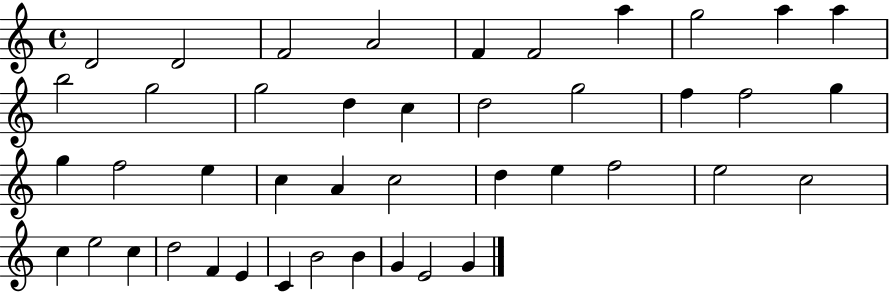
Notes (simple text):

D4/h D4/h F4/h A4/h F4/q F4/h A5/q G5/h A5/q A5/q B5/h G5/h G5/h D5/q C5/q D5/h G5/h F5/q F5/h G5/q G5/q F5/h E5/q C5/q A4/q C5/h D5/q E5/q F5/h E5/h C5/h C5/q E5/h C5/q D5/h F4/q E4/q C4/q B4/h B4/q G4/q E4/h G4/q